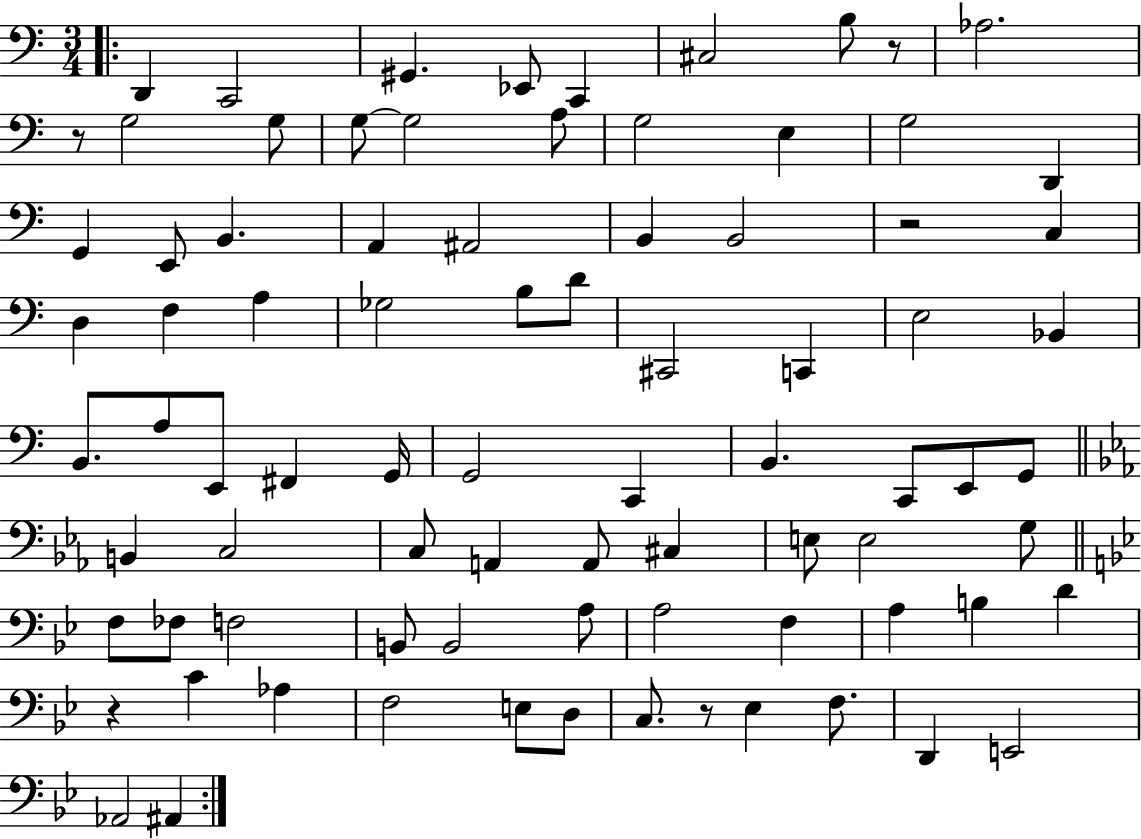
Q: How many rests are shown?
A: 5